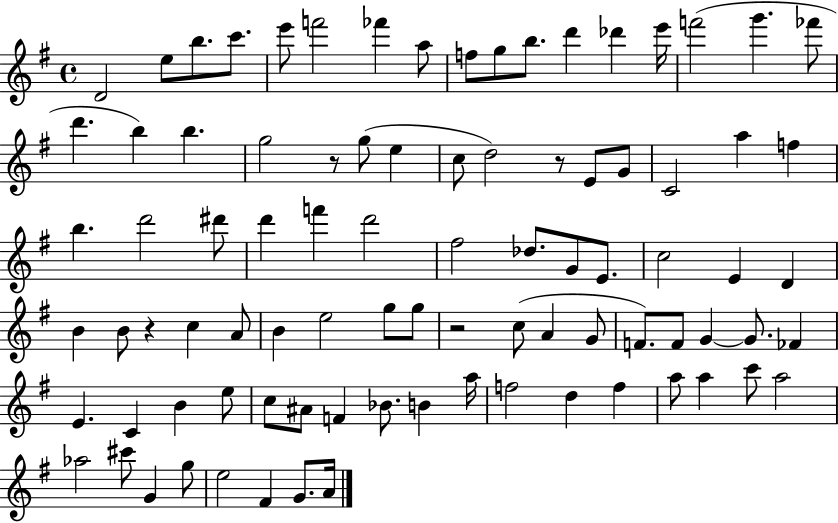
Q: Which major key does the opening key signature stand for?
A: G major